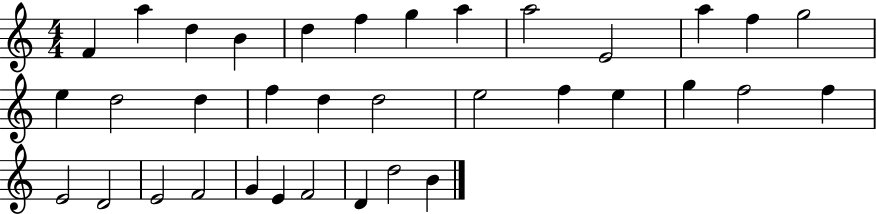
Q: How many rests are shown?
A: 0